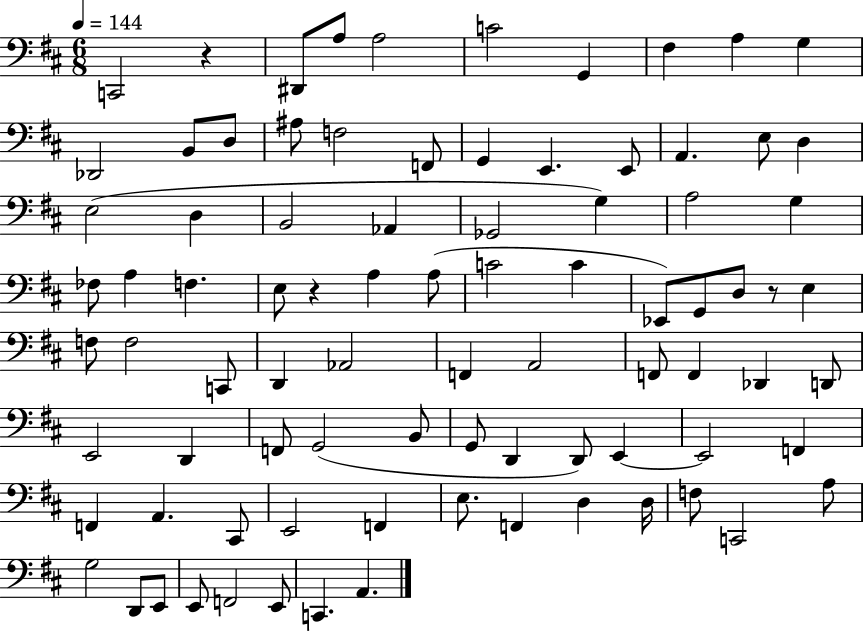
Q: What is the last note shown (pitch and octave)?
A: A2